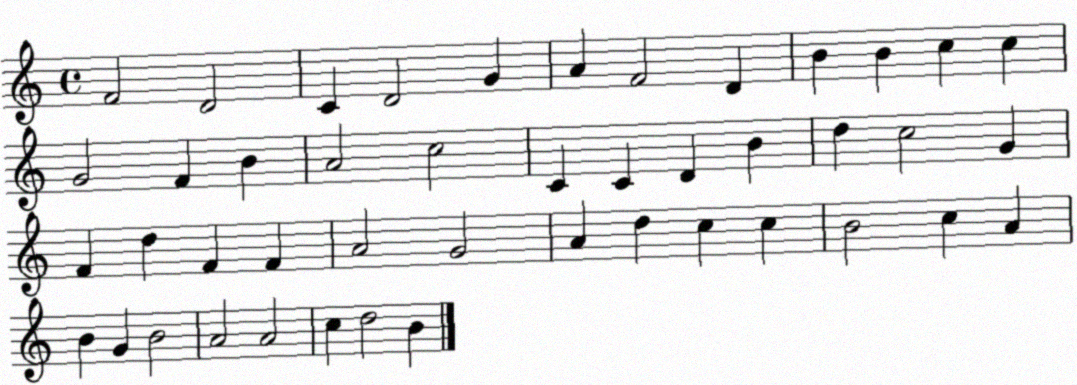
X:1
T:
M:C
L:1/8
K:C
F4 D4 | C2 D4 G2 | A2 F4 D2 | B2 B2 c2 c2 |
G4 F2 B2 | A4 c4 | C2 C2 D2 B2 | d2 c4 G2 |
F2 d2 F2 F2 | A4 G4 | A2 d2 c2 c2 | B4 c2 A2 |
B2 G2 B4 | A4 A4 | c2 d4 B2 |]